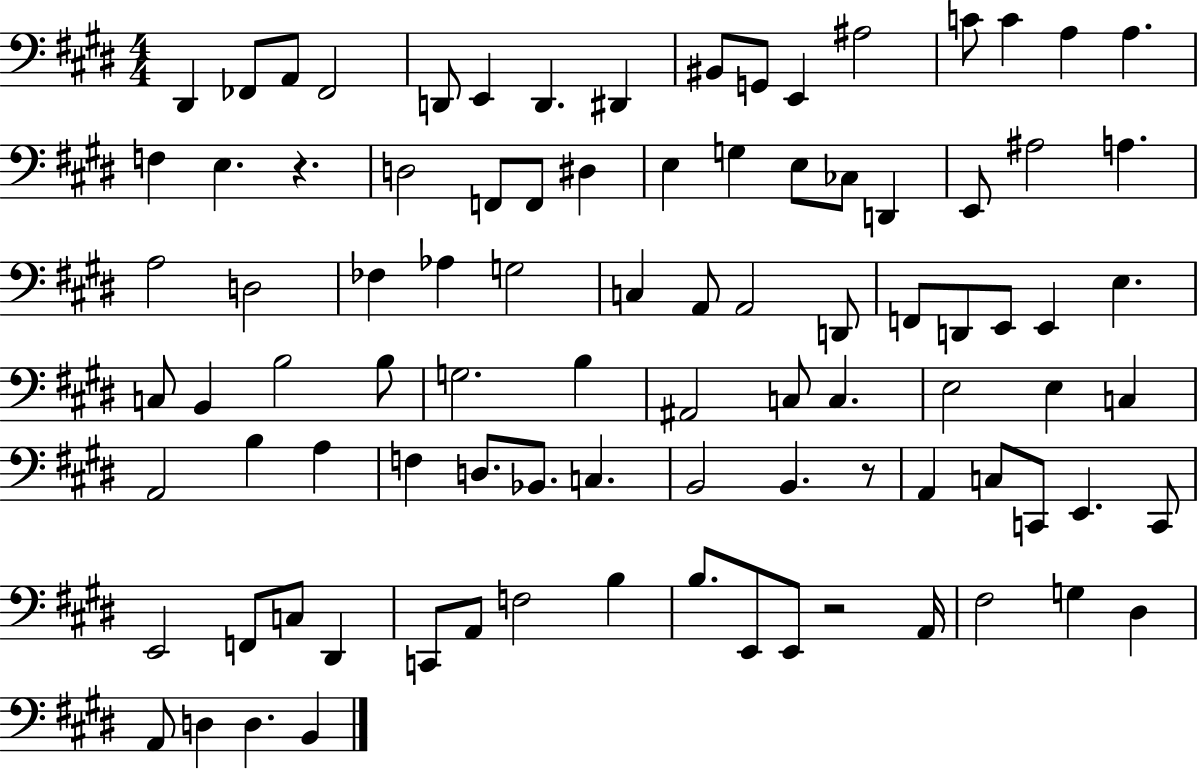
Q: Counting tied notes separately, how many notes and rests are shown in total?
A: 92